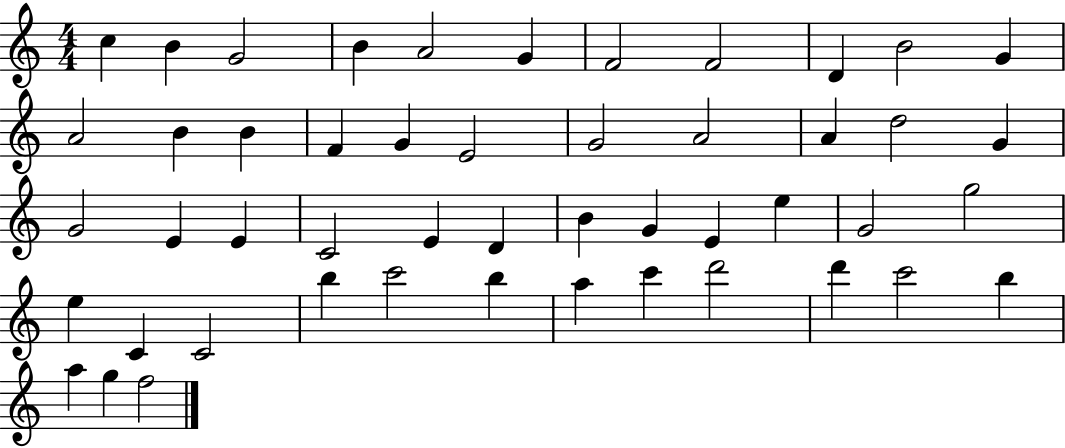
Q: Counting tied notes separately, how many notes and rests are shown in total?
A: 49